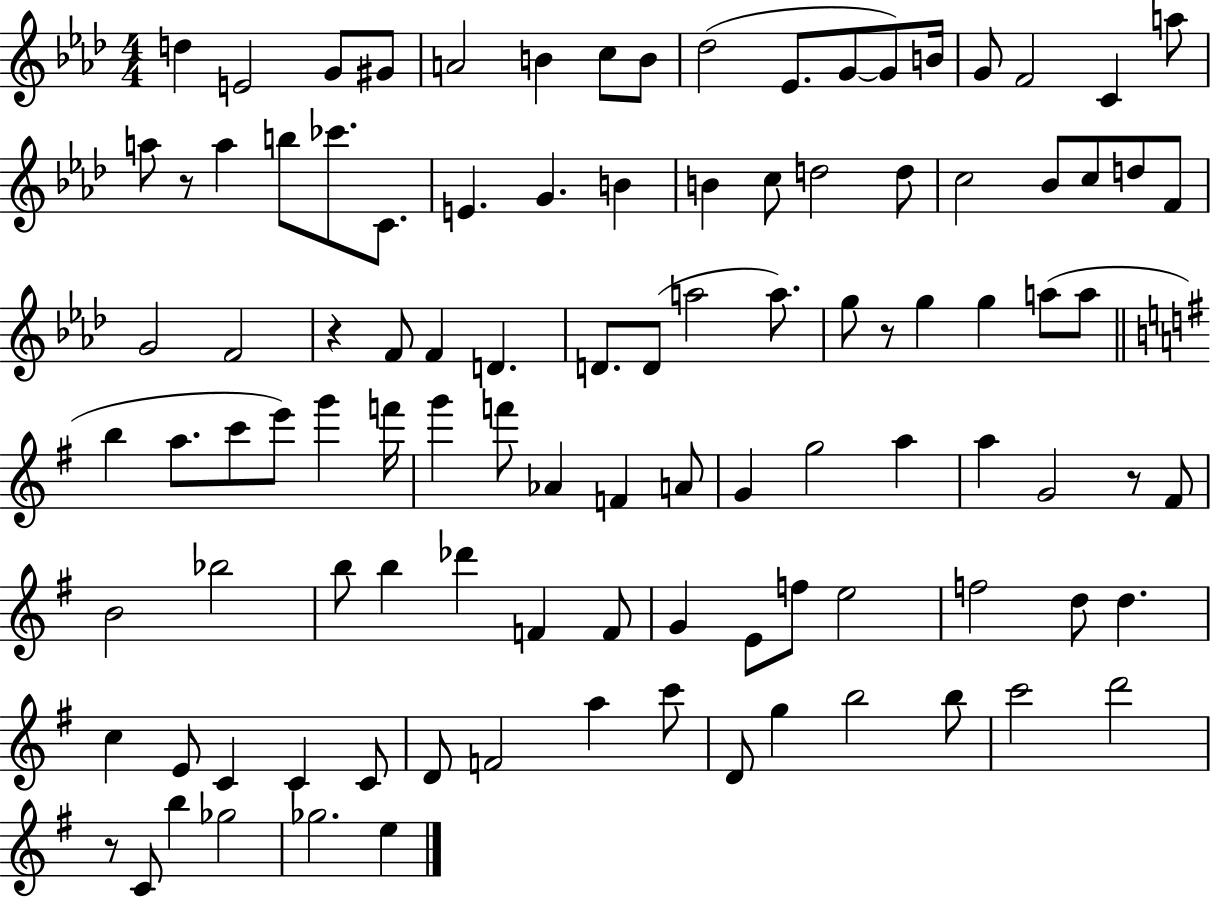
{
  \clef treble
  \numericTimeSignature
  \time 4/4
  \key aes \major
  d''4 e'2 g'8 gis'8 | a'2 b'4 c''8 b'8 | des''2( ees'8. g'8~ g'8) b'16 | g'8 f'2 c'4 a''8 | \break a''8 r8 a''4 b''8 ces'''8. c'8. | e'4. g'4. b'4 | b'4 c''8 d''2 d''8 | c''2 bes'8 c''8 d''8 f'8 | \break g'2 f'2 | r4 f'8 f'4 d'4. | d'8. d'8( a''2 a''8.) | g''8 r8 g''4 g''4 a''8( a''8 | \break \bar "||" \break \key e \minor b''4 a''8. c'''8 e'''8) g'''4 f'''16 | g'''4 f'''8 aes'4 f'4 a'8 | g'4 g''2 a''4 | a''4 g'2 r8 fis'8 | \break b'2 bes''2 | b''8 b''4 des'''4 f'4 f'8 | g'4 e'8 f''8 e''2 | f''2 d''8 d''4. | \break c''4 e'8 c'4 c'4 c'8 | d'8 f'2 a''4 c'''8 | d'8 g''4 b''2 b''8 | c'''2 d'''2 | \break r8 c'8 b''4 ges''2 | ges''2. e''4 | \bar "|."
}